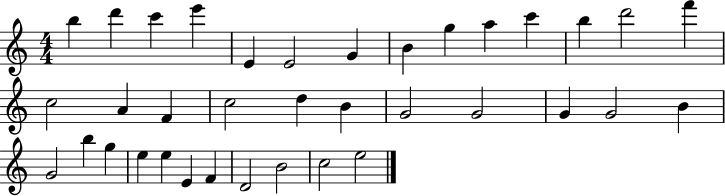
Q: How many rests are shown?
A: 0